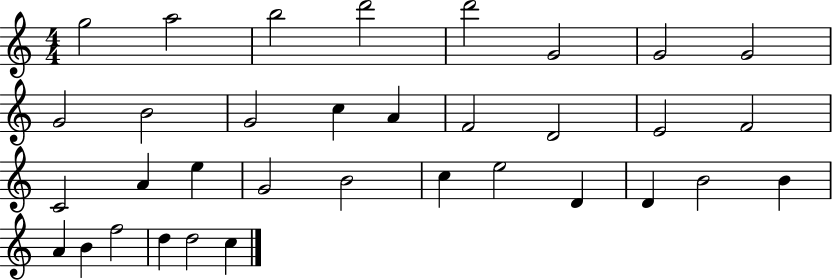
G5/h A5/h B5/h D6/h D6/h G4/h G4/h G4/h G4/h B4/h G4/h C5/q A4/q F4/h D4/h E4/h F4/h C4/h A4/q E5/q G4/h B4/h C5/q E5/h D4/q D4/q B4/h B4/q A4/q B4/q F5/h D5/q D5/h C5/q